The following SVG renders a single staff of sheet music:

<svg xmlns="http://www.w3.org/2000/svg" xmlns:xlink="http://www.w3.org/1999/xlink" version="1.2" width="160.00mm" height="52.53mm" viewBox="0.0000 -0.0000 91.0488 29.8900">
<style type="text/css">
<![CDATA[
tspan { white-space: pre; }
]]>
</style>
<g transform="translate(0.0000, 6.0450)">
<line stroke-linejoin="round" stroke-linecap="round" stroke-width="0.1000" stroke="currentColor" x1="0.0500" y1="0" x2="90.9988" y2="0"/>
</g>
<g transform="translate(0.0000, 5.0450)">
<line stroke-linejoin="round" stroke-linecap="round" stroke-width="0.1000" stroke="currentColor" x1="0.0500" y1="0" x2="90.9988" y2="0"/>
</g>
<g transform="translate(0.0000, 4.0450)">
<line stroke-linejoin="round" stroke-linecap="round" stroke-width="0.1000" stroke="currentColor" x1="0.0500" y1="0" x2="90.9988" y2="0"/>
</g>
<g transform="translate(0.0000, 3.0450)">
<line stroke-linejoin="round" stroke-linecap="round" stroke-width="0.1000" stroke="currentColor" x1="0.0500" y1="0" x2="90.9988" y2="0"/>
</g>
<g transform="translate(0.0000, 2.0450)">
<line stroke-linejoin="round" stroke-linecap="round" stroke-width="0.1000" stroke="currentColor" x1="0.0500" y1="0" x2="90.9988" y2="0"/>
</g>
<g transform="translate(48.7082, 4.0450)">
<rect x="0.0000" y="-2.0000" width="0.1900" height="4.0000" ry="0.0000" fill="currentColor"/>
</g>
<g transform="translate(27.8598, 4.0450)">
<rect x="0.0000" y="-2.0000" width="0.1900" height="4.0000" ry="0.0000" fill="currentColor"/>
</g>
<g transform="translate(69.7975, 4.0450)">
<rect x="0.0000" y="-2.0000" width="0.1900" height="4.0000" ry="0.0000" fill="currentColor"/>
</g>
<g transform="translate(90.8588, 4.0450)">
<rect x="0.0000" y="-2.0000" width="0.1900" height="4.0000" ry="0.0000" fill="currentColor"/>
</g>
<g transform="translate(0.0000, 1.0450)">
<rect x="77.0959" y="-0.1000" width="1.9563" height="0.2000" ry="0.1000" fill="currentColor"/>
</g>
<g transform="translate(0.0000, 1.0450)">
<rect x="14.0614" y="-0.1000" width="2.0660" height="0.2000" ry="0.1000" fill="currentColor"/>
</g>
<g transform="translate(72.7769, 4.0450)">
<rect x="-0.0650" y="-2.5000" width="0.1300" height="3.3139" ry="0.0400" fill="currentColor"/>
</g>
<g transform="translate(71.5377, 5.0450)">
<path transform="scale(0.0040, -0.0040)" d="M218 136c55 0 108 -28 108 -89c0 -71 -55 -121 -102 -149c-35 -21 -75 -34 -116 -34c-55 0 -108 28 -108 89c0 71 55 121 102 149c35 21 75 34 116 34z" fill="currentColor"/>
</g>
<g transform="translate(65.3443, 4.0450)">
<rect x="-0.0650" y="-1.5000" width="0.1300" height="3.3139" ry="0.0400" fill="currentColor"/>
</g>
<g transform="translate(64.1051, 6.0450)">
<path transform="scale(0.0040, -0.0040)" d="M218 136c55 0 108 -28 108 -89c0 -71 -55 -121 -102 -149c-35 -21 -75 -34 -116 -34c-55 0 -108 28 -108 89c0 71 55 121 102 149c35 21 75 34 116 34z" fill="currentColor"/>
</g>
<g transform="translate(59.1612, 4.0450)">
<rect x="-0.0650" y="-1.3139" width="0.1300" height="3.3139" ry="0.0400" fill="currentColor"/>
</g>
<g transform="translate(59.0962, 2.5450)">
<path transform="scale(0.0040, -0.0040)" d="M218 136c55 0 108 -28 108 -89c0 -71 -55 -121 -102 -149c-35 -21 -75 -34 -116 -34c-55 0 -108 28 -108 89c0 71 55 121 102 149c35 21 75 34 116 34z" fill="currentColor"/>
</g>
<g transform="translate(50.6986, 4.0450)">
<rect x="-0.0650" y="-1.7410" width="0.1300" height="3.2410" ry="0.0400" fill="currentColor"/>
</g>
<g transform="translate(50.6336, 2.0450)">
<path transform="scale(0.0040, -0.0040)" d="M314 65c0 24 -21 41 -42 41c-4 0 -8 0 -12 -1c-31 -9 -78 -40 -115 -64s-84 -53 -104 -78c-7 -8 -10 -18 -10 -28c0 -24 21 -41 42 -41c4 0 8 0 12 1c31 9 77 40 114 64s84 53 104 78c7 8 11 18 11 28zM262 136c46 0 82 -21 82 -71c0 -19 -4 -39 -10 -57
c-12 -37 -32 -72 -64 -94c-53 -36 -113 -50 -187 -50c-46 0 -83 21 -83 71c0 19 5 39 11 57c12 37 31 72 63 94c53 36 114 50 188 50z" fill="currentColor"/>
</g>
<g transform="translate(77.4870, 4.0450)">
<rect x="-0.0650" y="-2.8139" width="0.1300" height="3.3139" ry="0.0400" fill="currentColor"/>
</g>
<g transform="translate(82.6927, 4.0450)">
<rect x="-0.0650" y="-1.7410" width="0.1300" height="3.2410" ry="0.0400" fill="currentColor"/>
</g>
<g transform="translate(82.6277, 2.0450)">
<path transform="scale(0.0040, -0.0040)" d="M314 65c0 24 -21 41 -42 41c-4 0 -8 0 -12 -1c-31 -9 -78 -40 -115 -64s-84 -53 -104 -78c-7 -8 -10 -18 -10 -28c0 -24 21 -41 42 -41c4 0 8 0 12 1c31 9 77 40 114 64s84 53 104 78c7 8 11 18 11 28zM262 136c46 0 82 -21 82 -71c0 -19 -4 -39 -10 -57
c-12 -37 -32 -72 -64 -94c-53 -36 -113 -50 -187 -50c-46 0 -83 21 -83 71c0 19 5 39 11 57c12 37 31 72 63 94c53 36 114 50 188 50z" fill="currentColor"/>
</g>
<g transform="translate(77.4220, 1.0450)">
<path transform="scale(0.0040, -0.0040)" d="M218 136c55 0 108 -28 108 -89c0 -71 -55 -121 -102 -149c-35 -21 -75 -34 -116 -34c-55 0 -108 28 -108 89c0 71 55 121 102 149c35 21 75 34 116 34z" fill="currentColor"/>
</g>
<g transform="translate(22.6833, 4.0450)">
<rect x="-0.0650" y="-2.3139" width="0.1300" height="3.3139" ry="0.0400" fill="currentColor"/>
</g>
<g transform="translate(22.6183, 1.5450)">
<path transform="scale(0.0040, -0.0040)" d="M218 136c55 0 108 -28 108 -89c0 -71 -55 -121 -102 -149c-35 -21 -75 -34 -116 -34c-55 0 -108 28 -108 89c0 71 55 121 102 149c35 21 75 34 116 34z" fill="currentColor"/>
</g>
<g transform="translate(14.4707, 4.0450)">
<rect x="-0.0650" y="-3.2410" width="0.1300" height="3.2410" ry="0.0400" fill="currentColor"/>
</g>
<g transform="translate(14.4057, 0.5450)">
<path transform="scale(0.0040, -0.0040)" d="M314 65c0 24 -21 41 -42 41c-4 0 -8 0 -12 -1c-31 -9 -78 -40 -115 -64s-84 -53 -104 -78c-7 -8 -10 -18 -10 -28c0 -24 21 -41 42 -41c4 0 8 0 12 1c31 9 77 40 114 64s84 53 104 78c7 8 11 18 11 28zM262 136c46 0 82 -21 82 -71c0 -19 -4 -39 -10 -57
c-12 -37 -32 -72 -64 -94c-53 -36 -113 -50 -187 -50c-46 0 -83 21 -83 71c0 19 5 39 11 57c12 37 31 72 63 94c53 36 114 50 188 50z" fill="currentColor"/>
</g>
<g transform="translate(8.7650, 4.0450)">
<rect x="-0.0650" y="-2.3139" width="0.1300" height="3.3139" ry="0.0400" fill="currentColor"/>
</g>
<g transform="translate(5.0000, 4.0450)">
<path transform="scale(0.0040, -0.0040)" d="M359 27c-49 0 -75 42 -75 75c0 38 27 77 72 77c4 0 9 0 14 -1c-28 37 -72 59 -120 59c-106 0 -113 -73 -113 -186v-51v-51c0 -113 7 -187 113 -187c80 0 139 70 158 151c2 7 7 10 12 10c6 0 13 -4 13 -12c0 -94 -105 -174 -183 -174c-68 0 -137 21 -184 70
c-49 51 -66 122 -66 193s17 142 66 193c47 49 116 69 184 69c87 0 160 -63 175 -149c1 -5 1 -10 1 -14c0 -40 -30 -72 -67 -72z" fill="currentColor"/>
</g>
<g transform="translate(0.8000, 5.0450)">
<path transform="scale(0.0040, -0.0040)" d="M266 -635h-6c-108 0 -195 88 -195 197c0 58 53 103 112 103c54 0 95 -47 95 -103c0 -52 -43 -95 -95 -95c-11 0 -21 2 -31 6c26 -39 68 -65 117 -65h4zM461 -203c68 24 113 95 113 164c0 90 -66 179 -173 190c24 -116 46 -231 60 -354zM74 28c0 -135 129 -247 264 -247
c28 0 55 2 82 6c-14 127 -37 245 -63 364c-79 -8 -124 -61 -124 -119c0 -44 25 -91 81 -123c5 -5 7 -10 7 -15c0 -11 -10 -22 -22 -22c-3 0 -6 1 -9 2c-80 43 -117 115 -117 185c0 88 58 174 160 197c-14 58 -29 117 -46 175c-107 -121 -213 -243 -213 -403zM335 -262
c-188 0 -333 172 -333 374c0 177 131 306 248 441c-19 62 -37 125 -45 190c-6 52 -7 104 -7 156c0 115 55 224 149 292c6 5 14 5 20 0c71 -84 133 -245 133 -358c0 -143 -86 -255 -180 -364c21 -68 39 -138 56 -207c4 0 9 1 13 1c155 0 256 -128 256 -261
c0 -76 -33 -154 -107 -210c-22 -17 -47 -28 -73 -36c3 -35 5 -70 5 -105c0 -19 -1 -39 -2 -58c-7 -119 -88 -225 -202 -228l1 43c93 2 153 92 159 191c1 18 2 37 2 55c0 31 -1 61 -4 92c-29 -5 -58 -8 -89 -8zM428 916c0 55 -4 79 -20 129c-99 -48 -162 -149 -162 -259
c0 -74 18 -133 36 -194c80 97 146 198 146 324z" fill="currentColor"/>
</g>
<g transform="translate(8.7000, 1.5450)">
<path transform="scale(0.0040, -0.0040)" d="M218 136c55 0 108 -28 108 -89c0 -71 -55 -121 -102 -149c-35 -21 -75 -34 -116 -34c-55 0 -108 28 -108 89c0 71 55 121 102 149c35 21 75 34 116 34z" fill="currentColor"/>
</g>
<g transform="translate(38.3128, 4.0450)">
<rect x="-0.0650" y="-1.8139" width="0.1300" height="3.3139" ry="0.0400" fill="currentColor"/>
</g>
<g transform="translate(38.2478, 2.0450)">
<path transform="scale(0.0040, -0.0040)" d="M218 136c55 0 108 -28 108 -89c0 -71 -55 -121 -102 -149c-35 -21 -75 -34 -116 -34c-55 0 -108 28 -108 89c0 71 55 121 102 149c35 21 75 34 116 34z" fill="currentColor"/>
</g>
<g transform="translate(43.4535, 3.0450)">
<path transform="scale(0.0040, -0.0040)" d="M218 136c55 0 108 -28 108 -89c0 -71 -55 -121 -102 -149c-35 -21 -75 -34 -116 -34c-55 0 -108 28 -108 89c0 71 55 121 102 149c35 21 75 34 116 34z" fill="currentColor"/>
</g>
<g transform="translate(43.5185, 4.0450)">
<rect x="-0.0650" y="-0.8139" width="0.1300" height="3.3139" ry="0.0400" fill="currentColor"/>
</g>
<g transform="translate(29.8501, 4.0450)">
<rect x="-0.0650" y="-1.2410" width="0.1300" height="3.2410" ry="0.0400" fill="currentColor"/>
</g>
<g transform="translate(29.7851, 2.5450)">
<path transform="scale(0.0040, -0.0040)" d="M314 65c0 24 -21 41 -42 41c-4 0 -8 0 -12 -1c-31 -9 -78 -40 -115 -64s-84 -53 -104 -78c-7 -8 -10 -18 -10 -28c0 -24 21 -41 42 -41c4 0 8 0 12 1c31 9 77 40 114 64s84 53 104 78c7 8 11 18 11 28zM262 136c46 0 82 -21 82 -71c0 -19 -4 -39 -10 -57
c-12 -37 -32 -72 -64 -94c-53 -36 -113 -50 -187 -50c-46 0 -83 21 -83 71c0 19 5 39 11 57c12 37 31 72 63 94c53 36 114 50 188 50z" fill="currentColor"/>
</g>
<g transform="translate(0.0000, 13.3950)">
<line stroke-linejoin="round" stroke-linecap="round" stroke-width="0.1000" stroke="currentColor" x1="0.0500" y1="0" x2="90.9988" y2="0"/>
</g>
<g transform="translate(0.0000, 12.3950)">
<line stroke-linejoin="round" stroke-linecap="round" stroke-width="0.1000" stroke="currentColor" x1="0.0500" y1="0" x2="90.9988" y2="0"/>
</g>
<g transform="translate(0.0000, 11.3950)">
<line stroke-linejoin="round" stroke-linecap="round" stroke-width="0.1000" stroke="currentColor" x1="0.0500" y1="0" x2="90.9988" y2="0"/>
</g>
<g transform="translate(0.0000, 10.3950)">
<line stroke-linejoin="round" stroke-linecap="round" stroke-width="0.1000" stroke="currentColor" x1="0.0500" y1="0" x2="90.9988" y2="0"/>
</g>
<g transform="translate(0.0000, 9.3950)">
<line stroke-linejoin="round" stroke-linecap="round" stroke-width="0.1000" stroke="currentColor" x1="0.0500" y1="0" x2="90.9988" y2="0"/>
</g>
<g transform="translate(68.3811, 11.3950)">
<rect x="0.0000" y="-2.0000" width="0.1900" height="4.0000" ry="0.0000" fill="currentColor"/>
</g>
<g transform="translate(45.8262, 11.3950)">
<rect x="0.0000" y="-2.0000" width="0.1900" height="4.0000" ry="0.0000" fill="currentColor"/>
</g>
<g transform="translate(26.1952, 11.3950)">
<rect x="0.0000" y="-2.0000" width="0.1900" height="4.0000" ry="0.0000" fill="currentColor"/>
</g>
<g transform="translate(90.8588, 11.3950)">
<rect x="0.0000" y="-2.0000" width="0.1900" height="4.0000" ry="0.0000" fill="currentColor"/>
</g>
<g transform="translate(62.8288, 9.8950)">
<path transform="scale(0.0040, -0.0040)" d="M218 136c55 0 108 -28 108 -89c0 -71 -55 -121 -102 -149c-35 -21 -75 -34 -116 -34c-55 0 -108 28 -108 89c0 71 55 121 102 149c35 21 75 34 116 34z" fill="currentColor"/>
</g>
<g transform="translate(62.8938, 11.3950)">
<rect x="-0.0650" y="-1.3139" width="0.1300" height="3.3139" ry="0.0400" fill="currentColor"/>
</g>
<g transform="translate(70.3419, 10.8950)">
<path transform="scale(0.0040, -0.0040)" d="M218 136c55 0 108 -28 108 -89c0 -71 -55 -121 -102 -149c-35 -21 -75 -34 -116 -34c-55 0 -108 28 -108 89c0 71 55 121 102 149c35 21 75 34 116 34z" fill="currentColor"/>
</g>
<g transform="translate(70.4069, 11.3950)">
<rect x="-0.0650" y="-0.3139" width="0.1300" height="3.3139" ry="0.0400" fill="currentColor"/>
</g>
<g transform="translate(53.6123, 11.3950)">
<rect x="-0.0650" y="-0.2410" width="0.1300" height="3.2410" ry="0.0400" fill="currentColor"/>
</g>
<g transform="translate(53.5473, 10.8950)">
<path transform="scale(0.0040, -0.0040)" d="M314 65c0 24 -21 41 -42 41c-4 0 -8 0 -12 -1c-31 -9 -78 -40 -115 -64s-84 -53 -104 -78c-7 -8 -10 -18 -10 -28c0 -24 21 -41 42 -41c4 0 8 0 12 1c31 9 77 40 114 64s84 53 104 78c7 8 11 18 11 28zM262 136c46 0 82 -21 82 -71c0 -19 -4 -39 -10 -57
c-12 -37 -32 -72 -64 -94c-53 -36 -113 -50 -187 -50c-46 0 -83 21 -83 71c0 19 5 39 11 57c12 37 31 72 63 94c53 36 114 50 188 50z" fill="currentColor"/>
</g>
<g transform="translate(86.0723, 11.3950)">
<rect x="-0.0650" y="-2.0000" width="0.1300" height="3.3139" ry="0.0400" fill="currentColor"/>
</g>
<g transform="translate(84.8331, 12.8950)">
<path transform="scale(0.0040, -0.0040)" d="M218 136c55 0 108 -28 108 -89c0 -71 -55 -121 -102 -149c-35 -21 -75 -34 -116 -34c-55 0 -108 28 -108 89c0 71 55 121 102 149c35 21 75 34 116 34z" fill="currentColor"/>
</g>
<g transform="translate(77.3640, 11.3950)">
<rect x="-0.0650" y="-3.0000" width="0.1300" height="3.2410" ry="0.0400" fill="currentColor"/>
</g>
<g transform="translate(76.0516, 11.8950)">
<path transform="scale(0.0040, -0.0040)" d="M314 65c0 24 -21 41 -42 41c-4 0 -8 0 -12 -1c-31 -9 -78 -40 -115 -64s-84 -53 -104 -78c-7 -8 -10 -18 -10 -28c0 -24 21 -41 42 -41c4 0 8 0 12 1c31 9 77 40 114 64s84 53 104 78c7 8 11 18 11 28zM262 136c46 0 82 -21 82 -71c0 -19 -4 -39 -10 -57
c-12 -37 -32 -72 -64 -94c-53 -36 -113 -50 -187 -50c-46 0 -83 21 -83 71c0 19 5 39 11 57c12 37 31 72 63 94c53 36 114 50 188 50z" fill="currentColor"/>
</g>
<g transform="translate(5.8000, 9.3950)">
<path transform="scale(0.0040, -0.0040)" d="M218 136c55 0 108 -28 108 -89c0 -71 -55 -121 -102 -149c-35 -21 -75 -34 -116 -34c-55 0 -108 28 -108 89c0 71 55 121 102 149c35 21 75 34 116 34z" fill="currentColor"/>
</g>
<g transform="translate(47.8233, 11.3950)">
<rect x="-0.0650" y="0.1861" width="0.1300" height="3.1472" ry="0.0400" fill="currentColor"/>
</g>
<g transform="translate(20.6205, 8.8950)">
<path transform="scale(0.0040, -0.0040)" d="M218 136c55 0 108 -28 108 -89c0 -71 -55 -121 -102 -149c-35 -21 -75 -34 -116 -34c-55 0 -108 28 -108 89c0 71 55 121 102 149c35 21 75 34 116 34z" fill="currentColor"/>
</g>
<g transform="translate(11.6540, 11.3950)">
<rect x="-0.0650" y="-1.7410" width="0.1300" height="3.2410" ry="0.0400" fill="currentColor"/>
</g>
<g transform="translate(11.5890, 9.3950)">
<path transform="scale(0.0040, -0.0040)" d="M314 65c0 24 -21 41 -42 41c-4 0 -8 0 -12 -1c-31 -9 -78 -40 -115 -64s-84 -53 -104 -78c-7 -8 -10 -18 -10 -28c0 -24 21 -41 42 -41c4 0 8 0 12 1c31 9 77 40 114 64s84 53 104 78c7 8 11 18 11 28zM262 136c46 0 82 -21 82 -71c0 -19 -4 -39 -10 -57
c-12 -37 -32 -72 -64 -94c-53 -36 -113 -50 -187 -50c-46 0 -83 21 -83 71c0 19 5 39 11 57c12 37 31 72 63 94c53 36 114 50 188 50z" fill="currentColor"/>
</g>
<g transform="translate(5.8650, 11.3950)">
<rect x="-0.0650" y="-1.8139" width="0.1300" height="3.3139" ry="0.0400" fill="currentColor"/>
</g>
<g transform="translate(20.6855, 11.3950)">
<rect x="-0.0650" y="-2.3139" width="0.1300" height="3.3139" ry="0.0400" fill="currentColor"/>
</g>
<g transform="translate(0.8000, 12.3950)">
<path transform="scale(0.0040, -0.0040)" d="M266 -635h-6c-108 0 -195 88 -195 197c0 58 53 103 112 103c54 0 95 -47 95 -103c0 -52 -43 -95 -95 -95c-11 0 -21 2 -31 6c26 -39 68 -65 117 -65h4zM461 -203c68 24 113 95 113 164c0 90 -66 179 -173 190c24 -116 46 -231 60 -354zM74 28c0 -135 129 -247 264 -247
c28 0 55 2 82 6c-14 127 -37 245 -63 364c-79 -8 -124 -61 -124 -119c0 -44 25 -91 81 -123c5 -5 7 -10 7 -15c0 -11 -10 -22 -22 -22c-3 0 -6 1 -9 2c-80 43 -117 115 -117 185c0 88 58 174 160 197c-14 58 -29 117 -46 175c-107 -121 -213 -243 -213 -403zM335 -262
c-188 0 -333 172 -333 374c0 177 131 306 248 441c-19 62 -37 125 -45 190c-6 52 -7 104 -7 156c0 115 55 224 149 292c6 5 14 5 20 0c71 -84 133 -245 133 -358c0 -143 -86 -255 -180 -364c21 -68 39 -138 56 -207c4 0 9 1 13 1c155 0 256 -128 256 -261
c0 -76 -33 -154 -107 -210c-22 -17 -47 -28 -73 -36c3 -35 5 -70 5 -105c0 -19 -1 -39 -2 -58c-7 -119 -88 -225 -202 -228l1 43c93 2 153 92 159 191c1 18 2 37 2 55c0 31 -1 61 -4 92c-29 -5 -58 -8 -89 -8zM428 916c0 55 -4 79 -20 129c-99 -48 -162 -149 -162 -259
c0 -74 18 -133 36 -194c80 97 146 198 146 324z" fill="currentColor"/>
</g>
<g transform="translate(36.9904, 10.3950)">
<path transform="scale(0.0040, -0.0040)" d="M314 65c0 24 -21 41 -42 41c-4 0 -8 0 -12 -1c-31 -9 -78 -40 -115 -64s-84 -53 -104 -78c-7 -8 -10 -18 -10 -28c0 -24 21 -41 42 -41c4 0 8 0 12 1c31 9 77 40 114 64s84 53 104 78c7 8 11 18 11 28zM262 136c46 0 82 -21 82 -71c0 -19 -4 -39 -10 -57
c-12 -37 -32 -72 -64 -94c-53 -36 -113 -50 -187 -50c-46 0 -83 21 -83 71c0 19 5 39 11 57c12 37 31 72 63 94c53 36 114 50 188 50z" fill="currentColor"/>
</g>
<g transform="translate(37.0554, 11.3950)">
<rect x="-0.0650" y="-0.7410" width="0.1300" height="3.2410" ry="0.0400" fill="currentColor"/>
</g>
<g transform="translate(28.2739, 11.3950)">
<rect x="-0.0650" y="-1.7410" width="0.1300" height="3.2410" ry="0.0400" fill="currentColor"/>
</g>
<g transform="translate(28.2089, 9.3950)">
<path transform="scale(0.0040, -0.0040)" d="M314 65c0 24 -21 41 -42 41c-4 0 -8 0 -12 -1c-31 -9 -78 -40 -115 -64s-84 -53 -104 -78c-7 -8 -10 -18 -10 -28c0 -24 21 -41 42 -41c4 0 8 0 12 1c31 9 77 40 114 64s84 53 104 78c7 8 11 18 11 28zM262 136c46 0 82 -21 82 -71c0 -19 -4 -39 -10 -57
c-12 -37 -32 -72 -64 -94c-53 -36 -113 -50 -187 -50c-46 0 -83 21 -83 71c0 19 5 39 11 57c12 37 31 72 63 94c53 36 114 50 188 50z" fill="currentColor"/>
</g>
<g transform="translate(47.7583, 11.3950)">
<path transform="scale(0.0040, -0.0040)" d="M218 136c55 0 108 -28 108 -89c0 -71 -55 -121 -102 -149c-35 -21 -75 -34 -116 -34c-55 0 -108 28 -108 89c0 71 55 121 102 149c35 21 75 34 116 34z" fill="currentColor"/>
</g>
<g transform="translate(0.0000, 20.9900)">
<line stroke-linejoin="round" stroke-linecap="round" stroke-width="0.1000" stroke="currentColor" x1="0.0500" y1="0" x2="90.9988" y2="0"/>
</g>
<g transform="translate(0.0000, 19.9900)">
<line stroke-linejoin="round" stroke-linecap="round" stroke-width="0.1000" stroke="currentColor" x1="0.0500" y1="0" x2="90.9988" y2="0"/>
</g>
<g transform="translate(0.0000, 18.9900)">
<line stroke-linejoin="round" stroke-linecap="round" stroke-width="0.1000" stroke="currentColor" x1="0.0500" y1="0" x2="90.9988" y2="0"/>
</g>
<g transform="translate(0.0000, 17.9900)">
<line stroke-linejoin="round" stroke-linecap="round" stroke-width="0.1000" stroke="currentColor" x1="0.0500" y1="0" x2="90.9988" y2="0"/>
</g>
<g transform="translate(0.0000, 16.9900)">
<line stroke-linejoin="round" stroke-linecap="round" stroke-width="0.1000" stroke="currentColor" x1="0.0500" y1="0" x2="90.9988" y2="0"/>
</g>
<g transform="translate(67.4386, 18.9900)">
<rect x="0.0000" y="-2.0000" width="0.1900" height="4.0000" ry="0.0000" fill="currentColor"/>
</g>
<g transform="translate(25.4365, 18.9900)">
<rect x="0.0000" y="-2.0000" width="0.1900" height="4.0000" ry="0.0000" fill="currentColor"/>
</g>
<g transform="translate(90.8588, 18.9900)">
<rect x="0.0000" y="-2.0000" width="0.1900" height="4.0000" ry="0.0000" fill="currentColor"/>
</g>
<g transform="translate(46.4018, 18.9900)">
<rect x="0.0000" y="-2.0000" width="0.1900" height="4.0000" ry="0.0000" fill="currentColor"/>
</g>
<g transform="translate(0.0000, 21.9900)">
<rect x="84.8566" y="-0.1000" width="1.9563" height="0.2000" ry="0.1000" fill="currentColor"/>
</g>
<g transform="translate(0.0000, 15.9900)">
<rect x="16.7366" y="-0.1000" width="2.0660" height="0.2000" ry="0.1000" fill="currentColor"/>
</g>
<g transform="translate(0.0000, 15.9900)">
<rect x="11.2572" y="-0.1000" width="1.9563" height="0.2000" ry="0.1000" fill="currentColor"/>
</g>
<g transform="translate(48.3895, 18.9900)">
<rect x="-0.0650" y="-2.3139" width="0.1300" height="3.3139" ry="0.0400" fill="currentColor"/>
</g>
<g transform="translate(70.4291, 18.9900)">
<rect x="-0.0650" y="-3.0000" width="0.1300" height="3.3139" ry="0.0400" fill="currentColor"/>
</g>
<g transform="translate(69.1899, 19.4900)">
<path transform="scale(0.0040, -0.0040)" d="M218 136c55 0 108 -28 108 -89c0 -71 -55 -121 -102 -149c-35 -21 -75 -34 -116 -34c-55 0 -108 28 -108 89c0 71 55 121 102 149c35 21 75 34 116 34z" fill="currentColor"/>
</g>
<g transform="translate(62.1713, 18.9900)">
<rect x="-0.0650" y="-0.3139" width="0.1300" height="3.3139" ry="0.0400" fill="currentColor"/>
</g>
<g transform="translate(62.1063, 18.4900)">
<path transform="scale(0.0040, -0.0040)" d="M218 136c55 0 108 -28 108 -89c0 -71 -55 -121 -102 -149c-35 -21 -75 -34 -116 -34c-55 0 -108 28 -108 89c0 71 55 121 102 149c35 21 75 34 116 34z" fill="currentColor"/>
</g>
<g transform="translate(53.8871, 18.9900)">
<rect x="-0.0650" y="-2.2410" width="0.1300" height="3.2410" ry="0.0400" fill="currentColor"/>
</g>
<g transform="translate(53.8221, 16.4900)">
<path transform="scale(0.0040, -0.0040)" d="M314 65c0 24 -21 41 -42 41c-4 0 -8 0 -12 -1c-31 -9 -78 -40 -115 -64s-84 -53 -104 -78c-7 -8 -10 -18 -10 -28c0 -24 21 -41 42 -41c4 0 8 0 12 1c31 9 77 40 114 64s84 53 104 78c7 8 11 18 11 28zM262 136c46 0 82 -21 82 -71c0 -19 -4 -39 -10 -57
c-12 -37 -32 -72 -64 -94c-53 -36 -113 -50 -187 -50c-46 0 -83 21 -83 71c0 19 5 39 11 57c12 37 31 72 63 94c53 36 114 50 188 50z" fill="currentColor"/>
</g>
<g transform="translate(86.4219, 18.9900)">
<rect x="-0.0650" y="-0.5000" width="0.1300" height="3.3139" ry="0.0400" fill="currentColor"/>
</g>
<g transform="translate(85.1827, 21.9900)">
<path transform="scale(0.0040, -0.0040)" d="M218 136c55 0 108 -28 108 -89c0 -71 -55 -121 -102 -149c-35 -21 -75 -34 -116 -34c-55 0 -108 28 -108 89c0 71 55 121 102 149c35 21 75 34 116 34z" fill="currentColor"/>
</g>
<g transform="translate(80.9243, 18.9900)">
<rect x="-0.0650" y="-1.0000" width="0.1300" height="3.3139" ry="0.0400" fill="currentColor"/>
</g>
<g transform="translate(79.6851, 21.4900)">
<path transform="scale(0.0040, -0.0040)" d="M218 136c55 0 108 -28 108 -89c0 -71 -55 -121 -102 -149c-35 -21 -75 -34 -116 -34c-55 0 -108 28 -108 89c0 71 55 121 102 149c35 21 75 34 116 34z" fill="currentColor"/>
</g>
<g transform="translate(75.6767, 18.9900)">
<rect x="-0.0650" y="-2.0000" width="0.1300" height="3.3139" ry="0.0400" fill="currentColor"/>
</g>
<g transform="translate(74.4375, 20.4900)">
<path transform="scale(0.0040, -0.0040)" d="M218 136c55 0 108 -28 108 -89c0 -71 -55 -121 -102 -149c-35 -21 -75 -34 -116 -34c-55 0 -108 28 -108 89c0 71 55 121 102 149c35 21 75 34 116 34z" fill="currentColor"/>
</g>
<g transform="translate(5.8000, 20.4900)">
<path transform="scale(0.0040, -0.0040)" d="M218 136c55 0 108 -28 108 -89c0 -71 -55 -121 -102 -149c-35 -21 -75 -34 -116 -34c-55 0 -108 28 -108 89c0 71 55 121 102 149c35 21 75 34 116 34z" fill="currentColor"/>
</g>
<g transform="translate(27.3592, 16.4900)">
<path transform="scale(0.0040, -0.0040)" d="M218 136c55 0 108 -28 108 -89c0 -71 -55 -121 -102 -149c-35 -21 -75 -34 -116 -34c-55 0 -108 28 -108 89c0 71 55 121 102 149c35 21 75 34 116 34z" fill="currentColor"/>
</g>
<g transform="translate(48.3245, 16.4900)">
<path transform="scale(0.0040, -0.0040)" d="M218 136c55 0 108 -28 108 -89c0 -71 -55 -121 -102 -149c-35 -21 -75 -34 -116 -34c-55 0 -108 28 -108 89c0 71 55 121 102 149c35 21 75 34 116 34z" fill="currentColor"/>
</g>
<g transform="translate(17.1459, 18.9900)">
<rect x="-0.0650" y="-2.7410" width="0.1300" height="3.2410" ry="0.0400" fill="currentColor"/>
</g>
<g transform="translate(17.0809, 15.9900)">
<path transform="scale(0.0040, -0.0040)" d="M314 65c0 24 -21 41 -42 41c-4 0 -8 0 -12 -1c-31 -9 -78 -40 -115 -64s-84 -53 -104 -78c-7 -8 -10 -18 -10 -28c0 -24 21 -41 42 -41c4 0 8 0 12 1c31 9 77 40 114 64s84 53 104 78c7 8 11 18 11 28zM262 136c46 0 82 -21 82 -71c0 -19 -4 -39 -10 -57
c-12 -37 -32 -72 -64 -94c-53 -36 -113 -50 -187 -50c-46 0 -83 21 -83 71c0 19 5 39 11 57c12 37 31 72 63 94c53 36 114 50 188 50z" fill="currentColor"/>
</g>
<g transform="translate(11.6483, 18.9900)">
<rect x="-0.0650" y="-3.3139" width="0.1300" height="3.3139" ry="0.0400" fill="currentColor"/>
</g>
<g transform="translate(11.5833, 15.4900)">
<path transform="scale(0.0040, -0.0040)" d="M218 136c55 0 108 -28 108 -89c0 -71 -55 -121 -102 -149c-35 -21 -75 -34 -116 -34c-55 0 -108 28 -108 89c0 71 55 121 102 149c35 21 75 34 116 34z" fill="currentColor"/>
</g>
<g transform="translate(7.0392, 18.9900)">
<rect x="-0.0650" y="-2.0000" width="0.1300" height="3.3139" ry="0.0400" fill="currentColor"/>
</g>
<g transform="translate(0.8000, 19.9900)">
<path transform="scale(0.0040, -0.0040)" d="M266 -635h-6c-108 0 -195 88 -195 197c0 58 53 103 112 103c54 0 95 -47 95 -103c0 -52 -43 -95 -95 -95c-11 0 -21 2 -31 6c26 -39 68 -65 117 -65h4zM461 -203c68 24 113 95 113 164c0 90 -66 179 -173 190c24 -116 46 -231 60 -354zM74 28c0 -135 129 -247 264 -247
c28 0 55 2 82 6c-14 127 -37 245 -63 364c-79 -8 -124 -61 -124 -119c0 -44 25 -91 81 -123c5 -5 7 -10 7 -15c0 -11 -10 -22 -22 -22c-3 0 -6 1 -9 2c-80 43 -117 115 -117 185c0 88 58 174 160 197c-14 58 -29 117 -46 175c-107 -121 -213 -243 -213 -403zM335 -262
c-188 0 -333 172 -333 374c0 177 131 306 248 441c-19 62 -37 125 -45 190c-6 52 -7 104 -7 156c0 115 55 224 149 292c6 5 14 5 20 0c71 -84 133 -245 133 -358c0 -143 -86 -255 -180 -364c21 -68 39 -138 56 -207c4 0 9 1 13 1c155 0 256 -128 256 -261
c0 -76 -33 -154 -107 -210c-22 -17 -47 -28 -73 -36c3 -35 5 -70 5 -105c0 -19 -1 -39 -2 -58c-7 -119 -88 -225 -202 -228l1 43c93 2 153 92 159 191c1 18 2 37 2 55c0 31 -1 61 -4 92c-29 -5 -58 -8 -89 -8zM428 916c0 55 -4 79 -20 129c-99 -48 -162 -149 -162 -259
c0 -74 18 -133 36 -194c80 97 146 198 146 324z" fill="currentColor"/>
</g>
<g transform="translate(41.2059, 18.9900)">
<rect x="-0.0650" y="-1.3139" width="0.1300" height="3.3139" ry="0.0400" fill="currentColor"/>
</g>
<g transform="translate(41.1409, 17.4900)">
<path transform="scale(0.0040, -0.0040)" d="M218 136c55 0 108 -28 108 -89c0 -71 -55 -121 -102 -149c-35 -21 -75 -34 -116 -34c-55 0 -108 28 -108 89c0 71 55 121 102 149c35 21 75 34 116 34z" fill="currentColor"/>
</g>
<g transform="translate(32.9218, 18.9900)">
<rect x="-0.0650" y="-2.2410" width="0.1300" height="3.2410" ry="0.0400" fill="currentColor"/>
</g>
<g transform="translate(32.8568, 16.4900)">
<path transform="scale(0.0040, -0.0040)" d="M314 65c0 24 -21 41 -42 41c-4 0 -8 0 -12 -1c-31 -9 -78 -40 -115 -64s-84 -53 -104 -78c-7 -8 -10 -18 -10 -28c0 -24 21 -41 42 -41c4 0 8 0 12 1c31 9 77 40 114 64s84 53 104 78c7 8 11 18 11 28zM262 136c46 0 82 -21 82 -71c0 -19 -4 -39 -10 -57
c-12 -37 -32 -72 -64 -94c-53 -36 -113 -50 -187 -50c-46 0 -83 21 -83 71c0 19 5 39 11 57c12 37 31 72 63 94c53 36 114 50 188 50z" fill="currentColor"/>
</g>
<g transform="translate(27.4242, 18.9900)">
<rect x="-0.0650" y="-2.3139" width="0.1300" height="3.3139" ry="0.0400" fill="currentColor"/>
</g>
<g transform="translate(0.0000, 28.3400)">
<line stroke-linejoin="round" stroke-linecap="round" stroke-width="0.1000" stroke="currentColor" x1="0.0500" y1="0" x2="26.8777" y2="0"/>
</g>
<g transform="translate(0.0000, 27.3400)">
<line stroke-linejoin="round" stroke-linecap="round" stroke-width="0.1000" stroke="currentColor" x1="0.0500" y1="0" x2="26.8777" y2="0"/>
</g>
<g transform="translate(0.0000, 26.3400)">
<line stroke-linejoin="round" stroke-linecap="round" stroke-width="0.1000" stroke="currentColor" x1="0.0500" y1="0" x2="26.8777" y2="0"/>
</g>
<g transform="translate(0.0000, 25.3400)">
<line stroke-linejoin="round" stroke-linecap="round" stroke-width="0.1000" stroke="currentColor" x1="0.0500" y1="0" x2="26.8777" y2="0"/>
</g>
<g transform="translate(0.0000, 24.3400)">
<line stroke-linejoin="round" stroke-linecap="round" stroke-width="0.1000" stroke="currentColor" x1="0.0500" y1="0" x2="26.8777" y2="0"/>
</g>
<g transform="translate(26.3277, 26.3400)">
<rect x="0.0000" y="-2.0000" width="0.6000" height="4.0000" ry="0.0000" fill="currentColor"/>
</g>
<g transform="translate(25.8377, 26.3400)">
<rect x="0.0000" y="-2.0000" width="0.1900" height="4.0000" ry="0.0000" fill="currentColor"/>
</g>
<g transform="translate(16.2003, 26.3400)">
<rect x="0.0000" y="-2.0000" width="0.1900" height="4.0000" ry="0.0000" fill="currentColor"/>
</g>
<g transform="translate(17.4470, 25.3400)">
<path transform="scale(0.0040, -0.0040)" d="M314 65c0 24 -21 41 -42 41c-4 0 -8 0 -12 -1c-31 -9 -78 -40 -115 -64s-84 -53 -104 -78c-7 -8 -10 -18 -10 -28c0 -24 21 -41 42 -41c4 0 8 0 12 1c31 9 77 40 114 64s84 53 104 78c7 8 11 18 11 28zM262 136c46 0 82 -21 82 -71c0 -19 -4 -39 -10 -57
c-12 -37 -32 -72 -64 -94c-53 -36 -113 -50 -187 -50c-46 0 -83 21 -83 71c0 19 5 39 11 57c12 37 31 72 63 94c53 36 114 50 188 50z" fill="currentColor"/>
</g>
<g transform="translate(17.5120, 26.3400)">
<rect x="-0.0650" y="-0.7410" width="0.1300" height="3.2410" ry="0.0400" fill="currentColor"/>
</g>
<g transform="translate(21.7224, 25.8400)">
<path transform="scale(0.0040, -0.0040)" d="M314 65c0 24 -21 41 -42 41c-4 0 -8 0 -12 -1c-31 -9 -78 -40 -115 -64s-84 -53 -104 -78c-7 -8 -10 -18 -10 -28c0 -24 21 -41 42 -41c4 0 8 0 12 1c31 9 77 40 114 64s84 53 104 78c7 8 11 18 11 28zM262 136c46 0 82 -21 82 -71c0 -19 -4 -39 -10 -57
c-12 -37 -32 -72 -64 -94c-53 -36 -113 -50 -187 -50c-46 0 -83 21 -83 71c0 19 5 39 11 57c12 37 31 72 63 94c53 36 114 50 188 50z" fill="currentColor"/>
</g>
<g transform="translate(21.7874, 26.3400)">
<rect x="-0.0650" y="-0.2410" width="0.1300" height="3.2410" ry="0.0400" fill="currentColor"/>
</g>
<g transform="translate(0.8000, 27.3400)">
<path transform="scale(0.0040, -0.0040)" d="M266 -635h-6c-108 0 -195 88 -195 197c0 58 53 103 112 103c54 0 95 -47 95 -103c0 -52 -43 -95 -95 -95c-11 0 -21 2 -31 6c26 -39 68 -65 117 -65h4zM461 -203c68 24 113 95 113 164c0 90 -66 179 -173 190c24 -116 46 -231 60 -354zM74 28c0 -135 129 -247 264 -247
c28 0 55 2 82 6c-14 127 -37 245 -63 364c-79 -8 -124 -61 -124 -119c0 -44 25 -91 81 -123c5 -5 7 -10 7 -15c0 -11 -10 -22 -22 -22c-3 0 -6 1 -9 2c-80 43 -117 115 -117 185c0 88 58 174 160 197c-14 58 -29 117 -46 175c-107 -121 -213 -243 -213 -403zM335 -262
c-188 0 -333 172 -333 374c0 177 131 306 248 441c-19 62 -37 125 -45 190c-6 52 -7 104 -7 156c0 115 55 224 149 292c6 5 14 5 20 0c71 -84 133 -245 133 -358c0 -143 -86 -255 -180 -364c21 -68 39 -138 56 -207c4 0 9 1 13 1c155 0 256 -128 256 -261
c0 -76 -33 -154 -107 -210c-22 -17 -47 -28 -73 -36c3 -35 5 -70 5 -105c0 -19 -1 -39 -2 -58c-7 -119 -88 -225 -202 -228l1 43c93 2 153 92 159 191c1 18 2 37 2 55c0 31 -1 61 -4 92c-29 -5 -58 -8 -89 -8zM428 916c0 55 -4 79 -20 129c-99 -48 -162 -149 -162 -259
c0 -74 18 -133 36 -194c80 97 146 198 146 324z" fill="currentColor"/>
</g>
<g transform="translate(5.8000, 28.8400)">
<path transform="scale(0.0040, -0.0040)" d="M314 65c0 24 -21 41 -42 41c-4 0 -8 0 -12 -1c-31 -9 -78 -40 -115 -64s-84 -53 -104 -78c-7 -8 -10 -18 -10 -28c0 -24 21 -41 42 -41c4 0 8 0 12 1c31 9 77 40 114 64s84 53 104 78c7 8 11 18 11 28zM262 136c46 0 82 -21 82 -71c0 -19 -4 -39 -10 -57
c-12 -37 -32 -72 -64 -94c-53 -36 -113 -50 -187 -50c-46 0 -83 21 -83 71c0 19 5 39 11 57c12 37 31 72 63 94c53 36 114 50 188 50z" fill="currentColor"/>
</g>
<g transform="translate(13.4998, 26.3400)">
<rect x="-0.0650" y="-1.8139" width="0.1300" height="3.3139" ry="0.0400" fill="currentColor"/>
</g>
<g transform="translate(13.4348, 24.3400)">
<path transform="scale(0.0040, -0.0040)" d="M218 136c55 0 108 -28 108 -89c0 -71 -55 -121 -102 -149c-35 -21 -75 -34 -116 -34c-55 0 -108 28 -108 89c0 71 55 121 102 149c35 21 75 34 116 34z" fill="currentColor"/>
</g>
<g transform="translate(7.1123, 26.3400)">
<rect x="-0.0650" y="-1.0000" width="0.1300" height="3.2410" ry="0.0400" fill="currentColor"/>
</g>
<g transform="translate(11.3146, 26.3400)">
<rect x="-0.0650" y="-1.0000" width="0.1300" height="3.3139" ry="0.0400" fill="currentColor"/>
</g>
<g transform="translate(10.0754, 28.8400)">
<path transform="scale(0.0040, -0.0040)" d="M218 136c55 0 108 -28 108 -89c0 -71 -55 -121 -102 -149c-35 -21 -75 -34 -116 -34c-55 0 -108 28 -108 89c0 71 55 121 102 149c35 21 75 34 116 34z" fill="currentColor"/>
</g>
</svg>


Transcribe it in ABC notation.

X:1
T:
M:C
L:1/8
K:C
g2 b4 g2 | e4 f2 d2 | f4 e2 E2 | G2 a2 f4 |
f2 f4 g2 | f4 d4 | B2 c4 e2 | c2 A4 F2 |
F2 b2 a4 | g2 g4 e2 | g2 g4 c2 | A2 F2 D2 C2 |
D4 D2 f2 | d4 c4 |]